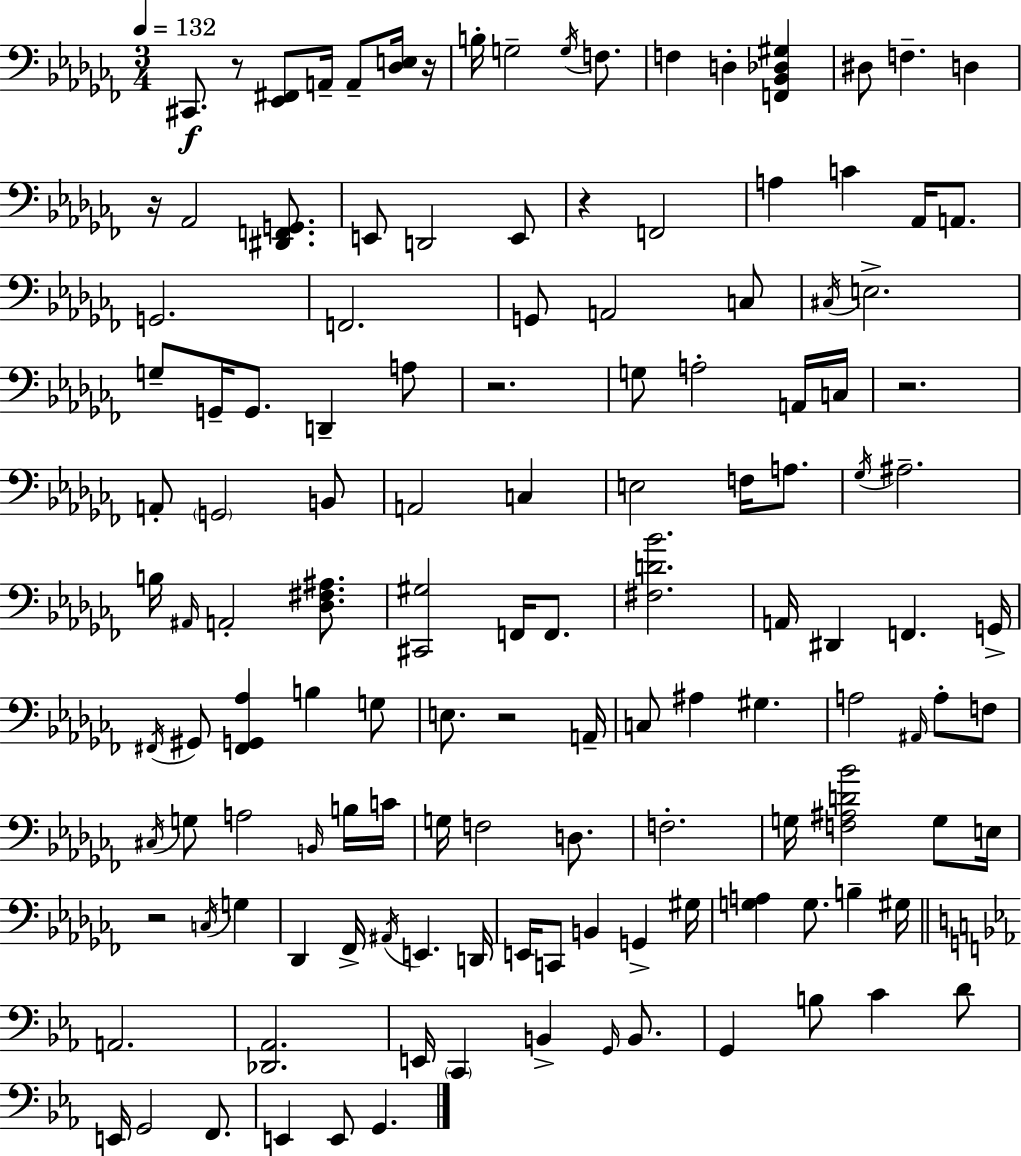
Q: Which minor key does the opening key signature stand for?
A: Ab minor